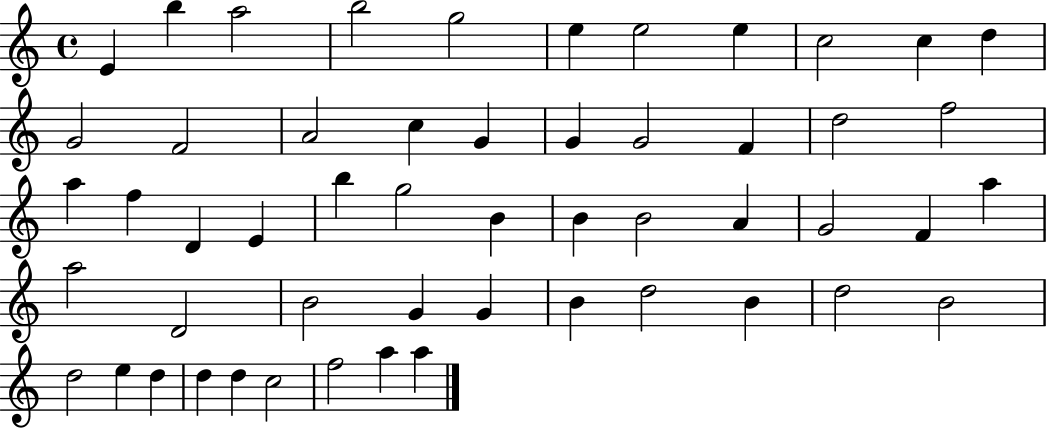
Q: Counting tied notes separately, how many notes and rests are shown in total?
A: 53